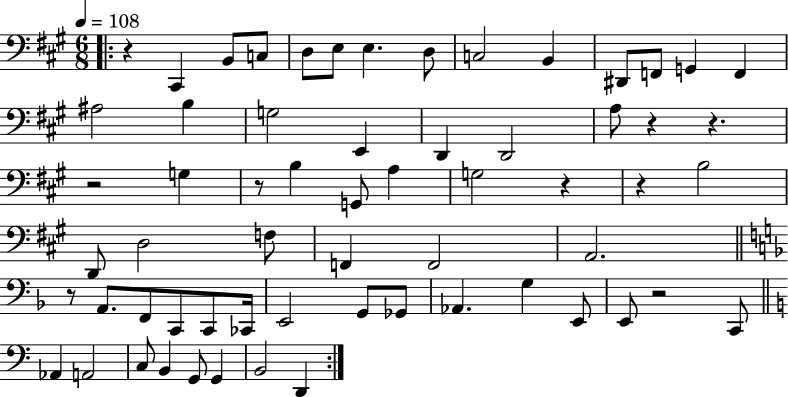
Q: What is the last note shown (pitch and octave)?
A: D2